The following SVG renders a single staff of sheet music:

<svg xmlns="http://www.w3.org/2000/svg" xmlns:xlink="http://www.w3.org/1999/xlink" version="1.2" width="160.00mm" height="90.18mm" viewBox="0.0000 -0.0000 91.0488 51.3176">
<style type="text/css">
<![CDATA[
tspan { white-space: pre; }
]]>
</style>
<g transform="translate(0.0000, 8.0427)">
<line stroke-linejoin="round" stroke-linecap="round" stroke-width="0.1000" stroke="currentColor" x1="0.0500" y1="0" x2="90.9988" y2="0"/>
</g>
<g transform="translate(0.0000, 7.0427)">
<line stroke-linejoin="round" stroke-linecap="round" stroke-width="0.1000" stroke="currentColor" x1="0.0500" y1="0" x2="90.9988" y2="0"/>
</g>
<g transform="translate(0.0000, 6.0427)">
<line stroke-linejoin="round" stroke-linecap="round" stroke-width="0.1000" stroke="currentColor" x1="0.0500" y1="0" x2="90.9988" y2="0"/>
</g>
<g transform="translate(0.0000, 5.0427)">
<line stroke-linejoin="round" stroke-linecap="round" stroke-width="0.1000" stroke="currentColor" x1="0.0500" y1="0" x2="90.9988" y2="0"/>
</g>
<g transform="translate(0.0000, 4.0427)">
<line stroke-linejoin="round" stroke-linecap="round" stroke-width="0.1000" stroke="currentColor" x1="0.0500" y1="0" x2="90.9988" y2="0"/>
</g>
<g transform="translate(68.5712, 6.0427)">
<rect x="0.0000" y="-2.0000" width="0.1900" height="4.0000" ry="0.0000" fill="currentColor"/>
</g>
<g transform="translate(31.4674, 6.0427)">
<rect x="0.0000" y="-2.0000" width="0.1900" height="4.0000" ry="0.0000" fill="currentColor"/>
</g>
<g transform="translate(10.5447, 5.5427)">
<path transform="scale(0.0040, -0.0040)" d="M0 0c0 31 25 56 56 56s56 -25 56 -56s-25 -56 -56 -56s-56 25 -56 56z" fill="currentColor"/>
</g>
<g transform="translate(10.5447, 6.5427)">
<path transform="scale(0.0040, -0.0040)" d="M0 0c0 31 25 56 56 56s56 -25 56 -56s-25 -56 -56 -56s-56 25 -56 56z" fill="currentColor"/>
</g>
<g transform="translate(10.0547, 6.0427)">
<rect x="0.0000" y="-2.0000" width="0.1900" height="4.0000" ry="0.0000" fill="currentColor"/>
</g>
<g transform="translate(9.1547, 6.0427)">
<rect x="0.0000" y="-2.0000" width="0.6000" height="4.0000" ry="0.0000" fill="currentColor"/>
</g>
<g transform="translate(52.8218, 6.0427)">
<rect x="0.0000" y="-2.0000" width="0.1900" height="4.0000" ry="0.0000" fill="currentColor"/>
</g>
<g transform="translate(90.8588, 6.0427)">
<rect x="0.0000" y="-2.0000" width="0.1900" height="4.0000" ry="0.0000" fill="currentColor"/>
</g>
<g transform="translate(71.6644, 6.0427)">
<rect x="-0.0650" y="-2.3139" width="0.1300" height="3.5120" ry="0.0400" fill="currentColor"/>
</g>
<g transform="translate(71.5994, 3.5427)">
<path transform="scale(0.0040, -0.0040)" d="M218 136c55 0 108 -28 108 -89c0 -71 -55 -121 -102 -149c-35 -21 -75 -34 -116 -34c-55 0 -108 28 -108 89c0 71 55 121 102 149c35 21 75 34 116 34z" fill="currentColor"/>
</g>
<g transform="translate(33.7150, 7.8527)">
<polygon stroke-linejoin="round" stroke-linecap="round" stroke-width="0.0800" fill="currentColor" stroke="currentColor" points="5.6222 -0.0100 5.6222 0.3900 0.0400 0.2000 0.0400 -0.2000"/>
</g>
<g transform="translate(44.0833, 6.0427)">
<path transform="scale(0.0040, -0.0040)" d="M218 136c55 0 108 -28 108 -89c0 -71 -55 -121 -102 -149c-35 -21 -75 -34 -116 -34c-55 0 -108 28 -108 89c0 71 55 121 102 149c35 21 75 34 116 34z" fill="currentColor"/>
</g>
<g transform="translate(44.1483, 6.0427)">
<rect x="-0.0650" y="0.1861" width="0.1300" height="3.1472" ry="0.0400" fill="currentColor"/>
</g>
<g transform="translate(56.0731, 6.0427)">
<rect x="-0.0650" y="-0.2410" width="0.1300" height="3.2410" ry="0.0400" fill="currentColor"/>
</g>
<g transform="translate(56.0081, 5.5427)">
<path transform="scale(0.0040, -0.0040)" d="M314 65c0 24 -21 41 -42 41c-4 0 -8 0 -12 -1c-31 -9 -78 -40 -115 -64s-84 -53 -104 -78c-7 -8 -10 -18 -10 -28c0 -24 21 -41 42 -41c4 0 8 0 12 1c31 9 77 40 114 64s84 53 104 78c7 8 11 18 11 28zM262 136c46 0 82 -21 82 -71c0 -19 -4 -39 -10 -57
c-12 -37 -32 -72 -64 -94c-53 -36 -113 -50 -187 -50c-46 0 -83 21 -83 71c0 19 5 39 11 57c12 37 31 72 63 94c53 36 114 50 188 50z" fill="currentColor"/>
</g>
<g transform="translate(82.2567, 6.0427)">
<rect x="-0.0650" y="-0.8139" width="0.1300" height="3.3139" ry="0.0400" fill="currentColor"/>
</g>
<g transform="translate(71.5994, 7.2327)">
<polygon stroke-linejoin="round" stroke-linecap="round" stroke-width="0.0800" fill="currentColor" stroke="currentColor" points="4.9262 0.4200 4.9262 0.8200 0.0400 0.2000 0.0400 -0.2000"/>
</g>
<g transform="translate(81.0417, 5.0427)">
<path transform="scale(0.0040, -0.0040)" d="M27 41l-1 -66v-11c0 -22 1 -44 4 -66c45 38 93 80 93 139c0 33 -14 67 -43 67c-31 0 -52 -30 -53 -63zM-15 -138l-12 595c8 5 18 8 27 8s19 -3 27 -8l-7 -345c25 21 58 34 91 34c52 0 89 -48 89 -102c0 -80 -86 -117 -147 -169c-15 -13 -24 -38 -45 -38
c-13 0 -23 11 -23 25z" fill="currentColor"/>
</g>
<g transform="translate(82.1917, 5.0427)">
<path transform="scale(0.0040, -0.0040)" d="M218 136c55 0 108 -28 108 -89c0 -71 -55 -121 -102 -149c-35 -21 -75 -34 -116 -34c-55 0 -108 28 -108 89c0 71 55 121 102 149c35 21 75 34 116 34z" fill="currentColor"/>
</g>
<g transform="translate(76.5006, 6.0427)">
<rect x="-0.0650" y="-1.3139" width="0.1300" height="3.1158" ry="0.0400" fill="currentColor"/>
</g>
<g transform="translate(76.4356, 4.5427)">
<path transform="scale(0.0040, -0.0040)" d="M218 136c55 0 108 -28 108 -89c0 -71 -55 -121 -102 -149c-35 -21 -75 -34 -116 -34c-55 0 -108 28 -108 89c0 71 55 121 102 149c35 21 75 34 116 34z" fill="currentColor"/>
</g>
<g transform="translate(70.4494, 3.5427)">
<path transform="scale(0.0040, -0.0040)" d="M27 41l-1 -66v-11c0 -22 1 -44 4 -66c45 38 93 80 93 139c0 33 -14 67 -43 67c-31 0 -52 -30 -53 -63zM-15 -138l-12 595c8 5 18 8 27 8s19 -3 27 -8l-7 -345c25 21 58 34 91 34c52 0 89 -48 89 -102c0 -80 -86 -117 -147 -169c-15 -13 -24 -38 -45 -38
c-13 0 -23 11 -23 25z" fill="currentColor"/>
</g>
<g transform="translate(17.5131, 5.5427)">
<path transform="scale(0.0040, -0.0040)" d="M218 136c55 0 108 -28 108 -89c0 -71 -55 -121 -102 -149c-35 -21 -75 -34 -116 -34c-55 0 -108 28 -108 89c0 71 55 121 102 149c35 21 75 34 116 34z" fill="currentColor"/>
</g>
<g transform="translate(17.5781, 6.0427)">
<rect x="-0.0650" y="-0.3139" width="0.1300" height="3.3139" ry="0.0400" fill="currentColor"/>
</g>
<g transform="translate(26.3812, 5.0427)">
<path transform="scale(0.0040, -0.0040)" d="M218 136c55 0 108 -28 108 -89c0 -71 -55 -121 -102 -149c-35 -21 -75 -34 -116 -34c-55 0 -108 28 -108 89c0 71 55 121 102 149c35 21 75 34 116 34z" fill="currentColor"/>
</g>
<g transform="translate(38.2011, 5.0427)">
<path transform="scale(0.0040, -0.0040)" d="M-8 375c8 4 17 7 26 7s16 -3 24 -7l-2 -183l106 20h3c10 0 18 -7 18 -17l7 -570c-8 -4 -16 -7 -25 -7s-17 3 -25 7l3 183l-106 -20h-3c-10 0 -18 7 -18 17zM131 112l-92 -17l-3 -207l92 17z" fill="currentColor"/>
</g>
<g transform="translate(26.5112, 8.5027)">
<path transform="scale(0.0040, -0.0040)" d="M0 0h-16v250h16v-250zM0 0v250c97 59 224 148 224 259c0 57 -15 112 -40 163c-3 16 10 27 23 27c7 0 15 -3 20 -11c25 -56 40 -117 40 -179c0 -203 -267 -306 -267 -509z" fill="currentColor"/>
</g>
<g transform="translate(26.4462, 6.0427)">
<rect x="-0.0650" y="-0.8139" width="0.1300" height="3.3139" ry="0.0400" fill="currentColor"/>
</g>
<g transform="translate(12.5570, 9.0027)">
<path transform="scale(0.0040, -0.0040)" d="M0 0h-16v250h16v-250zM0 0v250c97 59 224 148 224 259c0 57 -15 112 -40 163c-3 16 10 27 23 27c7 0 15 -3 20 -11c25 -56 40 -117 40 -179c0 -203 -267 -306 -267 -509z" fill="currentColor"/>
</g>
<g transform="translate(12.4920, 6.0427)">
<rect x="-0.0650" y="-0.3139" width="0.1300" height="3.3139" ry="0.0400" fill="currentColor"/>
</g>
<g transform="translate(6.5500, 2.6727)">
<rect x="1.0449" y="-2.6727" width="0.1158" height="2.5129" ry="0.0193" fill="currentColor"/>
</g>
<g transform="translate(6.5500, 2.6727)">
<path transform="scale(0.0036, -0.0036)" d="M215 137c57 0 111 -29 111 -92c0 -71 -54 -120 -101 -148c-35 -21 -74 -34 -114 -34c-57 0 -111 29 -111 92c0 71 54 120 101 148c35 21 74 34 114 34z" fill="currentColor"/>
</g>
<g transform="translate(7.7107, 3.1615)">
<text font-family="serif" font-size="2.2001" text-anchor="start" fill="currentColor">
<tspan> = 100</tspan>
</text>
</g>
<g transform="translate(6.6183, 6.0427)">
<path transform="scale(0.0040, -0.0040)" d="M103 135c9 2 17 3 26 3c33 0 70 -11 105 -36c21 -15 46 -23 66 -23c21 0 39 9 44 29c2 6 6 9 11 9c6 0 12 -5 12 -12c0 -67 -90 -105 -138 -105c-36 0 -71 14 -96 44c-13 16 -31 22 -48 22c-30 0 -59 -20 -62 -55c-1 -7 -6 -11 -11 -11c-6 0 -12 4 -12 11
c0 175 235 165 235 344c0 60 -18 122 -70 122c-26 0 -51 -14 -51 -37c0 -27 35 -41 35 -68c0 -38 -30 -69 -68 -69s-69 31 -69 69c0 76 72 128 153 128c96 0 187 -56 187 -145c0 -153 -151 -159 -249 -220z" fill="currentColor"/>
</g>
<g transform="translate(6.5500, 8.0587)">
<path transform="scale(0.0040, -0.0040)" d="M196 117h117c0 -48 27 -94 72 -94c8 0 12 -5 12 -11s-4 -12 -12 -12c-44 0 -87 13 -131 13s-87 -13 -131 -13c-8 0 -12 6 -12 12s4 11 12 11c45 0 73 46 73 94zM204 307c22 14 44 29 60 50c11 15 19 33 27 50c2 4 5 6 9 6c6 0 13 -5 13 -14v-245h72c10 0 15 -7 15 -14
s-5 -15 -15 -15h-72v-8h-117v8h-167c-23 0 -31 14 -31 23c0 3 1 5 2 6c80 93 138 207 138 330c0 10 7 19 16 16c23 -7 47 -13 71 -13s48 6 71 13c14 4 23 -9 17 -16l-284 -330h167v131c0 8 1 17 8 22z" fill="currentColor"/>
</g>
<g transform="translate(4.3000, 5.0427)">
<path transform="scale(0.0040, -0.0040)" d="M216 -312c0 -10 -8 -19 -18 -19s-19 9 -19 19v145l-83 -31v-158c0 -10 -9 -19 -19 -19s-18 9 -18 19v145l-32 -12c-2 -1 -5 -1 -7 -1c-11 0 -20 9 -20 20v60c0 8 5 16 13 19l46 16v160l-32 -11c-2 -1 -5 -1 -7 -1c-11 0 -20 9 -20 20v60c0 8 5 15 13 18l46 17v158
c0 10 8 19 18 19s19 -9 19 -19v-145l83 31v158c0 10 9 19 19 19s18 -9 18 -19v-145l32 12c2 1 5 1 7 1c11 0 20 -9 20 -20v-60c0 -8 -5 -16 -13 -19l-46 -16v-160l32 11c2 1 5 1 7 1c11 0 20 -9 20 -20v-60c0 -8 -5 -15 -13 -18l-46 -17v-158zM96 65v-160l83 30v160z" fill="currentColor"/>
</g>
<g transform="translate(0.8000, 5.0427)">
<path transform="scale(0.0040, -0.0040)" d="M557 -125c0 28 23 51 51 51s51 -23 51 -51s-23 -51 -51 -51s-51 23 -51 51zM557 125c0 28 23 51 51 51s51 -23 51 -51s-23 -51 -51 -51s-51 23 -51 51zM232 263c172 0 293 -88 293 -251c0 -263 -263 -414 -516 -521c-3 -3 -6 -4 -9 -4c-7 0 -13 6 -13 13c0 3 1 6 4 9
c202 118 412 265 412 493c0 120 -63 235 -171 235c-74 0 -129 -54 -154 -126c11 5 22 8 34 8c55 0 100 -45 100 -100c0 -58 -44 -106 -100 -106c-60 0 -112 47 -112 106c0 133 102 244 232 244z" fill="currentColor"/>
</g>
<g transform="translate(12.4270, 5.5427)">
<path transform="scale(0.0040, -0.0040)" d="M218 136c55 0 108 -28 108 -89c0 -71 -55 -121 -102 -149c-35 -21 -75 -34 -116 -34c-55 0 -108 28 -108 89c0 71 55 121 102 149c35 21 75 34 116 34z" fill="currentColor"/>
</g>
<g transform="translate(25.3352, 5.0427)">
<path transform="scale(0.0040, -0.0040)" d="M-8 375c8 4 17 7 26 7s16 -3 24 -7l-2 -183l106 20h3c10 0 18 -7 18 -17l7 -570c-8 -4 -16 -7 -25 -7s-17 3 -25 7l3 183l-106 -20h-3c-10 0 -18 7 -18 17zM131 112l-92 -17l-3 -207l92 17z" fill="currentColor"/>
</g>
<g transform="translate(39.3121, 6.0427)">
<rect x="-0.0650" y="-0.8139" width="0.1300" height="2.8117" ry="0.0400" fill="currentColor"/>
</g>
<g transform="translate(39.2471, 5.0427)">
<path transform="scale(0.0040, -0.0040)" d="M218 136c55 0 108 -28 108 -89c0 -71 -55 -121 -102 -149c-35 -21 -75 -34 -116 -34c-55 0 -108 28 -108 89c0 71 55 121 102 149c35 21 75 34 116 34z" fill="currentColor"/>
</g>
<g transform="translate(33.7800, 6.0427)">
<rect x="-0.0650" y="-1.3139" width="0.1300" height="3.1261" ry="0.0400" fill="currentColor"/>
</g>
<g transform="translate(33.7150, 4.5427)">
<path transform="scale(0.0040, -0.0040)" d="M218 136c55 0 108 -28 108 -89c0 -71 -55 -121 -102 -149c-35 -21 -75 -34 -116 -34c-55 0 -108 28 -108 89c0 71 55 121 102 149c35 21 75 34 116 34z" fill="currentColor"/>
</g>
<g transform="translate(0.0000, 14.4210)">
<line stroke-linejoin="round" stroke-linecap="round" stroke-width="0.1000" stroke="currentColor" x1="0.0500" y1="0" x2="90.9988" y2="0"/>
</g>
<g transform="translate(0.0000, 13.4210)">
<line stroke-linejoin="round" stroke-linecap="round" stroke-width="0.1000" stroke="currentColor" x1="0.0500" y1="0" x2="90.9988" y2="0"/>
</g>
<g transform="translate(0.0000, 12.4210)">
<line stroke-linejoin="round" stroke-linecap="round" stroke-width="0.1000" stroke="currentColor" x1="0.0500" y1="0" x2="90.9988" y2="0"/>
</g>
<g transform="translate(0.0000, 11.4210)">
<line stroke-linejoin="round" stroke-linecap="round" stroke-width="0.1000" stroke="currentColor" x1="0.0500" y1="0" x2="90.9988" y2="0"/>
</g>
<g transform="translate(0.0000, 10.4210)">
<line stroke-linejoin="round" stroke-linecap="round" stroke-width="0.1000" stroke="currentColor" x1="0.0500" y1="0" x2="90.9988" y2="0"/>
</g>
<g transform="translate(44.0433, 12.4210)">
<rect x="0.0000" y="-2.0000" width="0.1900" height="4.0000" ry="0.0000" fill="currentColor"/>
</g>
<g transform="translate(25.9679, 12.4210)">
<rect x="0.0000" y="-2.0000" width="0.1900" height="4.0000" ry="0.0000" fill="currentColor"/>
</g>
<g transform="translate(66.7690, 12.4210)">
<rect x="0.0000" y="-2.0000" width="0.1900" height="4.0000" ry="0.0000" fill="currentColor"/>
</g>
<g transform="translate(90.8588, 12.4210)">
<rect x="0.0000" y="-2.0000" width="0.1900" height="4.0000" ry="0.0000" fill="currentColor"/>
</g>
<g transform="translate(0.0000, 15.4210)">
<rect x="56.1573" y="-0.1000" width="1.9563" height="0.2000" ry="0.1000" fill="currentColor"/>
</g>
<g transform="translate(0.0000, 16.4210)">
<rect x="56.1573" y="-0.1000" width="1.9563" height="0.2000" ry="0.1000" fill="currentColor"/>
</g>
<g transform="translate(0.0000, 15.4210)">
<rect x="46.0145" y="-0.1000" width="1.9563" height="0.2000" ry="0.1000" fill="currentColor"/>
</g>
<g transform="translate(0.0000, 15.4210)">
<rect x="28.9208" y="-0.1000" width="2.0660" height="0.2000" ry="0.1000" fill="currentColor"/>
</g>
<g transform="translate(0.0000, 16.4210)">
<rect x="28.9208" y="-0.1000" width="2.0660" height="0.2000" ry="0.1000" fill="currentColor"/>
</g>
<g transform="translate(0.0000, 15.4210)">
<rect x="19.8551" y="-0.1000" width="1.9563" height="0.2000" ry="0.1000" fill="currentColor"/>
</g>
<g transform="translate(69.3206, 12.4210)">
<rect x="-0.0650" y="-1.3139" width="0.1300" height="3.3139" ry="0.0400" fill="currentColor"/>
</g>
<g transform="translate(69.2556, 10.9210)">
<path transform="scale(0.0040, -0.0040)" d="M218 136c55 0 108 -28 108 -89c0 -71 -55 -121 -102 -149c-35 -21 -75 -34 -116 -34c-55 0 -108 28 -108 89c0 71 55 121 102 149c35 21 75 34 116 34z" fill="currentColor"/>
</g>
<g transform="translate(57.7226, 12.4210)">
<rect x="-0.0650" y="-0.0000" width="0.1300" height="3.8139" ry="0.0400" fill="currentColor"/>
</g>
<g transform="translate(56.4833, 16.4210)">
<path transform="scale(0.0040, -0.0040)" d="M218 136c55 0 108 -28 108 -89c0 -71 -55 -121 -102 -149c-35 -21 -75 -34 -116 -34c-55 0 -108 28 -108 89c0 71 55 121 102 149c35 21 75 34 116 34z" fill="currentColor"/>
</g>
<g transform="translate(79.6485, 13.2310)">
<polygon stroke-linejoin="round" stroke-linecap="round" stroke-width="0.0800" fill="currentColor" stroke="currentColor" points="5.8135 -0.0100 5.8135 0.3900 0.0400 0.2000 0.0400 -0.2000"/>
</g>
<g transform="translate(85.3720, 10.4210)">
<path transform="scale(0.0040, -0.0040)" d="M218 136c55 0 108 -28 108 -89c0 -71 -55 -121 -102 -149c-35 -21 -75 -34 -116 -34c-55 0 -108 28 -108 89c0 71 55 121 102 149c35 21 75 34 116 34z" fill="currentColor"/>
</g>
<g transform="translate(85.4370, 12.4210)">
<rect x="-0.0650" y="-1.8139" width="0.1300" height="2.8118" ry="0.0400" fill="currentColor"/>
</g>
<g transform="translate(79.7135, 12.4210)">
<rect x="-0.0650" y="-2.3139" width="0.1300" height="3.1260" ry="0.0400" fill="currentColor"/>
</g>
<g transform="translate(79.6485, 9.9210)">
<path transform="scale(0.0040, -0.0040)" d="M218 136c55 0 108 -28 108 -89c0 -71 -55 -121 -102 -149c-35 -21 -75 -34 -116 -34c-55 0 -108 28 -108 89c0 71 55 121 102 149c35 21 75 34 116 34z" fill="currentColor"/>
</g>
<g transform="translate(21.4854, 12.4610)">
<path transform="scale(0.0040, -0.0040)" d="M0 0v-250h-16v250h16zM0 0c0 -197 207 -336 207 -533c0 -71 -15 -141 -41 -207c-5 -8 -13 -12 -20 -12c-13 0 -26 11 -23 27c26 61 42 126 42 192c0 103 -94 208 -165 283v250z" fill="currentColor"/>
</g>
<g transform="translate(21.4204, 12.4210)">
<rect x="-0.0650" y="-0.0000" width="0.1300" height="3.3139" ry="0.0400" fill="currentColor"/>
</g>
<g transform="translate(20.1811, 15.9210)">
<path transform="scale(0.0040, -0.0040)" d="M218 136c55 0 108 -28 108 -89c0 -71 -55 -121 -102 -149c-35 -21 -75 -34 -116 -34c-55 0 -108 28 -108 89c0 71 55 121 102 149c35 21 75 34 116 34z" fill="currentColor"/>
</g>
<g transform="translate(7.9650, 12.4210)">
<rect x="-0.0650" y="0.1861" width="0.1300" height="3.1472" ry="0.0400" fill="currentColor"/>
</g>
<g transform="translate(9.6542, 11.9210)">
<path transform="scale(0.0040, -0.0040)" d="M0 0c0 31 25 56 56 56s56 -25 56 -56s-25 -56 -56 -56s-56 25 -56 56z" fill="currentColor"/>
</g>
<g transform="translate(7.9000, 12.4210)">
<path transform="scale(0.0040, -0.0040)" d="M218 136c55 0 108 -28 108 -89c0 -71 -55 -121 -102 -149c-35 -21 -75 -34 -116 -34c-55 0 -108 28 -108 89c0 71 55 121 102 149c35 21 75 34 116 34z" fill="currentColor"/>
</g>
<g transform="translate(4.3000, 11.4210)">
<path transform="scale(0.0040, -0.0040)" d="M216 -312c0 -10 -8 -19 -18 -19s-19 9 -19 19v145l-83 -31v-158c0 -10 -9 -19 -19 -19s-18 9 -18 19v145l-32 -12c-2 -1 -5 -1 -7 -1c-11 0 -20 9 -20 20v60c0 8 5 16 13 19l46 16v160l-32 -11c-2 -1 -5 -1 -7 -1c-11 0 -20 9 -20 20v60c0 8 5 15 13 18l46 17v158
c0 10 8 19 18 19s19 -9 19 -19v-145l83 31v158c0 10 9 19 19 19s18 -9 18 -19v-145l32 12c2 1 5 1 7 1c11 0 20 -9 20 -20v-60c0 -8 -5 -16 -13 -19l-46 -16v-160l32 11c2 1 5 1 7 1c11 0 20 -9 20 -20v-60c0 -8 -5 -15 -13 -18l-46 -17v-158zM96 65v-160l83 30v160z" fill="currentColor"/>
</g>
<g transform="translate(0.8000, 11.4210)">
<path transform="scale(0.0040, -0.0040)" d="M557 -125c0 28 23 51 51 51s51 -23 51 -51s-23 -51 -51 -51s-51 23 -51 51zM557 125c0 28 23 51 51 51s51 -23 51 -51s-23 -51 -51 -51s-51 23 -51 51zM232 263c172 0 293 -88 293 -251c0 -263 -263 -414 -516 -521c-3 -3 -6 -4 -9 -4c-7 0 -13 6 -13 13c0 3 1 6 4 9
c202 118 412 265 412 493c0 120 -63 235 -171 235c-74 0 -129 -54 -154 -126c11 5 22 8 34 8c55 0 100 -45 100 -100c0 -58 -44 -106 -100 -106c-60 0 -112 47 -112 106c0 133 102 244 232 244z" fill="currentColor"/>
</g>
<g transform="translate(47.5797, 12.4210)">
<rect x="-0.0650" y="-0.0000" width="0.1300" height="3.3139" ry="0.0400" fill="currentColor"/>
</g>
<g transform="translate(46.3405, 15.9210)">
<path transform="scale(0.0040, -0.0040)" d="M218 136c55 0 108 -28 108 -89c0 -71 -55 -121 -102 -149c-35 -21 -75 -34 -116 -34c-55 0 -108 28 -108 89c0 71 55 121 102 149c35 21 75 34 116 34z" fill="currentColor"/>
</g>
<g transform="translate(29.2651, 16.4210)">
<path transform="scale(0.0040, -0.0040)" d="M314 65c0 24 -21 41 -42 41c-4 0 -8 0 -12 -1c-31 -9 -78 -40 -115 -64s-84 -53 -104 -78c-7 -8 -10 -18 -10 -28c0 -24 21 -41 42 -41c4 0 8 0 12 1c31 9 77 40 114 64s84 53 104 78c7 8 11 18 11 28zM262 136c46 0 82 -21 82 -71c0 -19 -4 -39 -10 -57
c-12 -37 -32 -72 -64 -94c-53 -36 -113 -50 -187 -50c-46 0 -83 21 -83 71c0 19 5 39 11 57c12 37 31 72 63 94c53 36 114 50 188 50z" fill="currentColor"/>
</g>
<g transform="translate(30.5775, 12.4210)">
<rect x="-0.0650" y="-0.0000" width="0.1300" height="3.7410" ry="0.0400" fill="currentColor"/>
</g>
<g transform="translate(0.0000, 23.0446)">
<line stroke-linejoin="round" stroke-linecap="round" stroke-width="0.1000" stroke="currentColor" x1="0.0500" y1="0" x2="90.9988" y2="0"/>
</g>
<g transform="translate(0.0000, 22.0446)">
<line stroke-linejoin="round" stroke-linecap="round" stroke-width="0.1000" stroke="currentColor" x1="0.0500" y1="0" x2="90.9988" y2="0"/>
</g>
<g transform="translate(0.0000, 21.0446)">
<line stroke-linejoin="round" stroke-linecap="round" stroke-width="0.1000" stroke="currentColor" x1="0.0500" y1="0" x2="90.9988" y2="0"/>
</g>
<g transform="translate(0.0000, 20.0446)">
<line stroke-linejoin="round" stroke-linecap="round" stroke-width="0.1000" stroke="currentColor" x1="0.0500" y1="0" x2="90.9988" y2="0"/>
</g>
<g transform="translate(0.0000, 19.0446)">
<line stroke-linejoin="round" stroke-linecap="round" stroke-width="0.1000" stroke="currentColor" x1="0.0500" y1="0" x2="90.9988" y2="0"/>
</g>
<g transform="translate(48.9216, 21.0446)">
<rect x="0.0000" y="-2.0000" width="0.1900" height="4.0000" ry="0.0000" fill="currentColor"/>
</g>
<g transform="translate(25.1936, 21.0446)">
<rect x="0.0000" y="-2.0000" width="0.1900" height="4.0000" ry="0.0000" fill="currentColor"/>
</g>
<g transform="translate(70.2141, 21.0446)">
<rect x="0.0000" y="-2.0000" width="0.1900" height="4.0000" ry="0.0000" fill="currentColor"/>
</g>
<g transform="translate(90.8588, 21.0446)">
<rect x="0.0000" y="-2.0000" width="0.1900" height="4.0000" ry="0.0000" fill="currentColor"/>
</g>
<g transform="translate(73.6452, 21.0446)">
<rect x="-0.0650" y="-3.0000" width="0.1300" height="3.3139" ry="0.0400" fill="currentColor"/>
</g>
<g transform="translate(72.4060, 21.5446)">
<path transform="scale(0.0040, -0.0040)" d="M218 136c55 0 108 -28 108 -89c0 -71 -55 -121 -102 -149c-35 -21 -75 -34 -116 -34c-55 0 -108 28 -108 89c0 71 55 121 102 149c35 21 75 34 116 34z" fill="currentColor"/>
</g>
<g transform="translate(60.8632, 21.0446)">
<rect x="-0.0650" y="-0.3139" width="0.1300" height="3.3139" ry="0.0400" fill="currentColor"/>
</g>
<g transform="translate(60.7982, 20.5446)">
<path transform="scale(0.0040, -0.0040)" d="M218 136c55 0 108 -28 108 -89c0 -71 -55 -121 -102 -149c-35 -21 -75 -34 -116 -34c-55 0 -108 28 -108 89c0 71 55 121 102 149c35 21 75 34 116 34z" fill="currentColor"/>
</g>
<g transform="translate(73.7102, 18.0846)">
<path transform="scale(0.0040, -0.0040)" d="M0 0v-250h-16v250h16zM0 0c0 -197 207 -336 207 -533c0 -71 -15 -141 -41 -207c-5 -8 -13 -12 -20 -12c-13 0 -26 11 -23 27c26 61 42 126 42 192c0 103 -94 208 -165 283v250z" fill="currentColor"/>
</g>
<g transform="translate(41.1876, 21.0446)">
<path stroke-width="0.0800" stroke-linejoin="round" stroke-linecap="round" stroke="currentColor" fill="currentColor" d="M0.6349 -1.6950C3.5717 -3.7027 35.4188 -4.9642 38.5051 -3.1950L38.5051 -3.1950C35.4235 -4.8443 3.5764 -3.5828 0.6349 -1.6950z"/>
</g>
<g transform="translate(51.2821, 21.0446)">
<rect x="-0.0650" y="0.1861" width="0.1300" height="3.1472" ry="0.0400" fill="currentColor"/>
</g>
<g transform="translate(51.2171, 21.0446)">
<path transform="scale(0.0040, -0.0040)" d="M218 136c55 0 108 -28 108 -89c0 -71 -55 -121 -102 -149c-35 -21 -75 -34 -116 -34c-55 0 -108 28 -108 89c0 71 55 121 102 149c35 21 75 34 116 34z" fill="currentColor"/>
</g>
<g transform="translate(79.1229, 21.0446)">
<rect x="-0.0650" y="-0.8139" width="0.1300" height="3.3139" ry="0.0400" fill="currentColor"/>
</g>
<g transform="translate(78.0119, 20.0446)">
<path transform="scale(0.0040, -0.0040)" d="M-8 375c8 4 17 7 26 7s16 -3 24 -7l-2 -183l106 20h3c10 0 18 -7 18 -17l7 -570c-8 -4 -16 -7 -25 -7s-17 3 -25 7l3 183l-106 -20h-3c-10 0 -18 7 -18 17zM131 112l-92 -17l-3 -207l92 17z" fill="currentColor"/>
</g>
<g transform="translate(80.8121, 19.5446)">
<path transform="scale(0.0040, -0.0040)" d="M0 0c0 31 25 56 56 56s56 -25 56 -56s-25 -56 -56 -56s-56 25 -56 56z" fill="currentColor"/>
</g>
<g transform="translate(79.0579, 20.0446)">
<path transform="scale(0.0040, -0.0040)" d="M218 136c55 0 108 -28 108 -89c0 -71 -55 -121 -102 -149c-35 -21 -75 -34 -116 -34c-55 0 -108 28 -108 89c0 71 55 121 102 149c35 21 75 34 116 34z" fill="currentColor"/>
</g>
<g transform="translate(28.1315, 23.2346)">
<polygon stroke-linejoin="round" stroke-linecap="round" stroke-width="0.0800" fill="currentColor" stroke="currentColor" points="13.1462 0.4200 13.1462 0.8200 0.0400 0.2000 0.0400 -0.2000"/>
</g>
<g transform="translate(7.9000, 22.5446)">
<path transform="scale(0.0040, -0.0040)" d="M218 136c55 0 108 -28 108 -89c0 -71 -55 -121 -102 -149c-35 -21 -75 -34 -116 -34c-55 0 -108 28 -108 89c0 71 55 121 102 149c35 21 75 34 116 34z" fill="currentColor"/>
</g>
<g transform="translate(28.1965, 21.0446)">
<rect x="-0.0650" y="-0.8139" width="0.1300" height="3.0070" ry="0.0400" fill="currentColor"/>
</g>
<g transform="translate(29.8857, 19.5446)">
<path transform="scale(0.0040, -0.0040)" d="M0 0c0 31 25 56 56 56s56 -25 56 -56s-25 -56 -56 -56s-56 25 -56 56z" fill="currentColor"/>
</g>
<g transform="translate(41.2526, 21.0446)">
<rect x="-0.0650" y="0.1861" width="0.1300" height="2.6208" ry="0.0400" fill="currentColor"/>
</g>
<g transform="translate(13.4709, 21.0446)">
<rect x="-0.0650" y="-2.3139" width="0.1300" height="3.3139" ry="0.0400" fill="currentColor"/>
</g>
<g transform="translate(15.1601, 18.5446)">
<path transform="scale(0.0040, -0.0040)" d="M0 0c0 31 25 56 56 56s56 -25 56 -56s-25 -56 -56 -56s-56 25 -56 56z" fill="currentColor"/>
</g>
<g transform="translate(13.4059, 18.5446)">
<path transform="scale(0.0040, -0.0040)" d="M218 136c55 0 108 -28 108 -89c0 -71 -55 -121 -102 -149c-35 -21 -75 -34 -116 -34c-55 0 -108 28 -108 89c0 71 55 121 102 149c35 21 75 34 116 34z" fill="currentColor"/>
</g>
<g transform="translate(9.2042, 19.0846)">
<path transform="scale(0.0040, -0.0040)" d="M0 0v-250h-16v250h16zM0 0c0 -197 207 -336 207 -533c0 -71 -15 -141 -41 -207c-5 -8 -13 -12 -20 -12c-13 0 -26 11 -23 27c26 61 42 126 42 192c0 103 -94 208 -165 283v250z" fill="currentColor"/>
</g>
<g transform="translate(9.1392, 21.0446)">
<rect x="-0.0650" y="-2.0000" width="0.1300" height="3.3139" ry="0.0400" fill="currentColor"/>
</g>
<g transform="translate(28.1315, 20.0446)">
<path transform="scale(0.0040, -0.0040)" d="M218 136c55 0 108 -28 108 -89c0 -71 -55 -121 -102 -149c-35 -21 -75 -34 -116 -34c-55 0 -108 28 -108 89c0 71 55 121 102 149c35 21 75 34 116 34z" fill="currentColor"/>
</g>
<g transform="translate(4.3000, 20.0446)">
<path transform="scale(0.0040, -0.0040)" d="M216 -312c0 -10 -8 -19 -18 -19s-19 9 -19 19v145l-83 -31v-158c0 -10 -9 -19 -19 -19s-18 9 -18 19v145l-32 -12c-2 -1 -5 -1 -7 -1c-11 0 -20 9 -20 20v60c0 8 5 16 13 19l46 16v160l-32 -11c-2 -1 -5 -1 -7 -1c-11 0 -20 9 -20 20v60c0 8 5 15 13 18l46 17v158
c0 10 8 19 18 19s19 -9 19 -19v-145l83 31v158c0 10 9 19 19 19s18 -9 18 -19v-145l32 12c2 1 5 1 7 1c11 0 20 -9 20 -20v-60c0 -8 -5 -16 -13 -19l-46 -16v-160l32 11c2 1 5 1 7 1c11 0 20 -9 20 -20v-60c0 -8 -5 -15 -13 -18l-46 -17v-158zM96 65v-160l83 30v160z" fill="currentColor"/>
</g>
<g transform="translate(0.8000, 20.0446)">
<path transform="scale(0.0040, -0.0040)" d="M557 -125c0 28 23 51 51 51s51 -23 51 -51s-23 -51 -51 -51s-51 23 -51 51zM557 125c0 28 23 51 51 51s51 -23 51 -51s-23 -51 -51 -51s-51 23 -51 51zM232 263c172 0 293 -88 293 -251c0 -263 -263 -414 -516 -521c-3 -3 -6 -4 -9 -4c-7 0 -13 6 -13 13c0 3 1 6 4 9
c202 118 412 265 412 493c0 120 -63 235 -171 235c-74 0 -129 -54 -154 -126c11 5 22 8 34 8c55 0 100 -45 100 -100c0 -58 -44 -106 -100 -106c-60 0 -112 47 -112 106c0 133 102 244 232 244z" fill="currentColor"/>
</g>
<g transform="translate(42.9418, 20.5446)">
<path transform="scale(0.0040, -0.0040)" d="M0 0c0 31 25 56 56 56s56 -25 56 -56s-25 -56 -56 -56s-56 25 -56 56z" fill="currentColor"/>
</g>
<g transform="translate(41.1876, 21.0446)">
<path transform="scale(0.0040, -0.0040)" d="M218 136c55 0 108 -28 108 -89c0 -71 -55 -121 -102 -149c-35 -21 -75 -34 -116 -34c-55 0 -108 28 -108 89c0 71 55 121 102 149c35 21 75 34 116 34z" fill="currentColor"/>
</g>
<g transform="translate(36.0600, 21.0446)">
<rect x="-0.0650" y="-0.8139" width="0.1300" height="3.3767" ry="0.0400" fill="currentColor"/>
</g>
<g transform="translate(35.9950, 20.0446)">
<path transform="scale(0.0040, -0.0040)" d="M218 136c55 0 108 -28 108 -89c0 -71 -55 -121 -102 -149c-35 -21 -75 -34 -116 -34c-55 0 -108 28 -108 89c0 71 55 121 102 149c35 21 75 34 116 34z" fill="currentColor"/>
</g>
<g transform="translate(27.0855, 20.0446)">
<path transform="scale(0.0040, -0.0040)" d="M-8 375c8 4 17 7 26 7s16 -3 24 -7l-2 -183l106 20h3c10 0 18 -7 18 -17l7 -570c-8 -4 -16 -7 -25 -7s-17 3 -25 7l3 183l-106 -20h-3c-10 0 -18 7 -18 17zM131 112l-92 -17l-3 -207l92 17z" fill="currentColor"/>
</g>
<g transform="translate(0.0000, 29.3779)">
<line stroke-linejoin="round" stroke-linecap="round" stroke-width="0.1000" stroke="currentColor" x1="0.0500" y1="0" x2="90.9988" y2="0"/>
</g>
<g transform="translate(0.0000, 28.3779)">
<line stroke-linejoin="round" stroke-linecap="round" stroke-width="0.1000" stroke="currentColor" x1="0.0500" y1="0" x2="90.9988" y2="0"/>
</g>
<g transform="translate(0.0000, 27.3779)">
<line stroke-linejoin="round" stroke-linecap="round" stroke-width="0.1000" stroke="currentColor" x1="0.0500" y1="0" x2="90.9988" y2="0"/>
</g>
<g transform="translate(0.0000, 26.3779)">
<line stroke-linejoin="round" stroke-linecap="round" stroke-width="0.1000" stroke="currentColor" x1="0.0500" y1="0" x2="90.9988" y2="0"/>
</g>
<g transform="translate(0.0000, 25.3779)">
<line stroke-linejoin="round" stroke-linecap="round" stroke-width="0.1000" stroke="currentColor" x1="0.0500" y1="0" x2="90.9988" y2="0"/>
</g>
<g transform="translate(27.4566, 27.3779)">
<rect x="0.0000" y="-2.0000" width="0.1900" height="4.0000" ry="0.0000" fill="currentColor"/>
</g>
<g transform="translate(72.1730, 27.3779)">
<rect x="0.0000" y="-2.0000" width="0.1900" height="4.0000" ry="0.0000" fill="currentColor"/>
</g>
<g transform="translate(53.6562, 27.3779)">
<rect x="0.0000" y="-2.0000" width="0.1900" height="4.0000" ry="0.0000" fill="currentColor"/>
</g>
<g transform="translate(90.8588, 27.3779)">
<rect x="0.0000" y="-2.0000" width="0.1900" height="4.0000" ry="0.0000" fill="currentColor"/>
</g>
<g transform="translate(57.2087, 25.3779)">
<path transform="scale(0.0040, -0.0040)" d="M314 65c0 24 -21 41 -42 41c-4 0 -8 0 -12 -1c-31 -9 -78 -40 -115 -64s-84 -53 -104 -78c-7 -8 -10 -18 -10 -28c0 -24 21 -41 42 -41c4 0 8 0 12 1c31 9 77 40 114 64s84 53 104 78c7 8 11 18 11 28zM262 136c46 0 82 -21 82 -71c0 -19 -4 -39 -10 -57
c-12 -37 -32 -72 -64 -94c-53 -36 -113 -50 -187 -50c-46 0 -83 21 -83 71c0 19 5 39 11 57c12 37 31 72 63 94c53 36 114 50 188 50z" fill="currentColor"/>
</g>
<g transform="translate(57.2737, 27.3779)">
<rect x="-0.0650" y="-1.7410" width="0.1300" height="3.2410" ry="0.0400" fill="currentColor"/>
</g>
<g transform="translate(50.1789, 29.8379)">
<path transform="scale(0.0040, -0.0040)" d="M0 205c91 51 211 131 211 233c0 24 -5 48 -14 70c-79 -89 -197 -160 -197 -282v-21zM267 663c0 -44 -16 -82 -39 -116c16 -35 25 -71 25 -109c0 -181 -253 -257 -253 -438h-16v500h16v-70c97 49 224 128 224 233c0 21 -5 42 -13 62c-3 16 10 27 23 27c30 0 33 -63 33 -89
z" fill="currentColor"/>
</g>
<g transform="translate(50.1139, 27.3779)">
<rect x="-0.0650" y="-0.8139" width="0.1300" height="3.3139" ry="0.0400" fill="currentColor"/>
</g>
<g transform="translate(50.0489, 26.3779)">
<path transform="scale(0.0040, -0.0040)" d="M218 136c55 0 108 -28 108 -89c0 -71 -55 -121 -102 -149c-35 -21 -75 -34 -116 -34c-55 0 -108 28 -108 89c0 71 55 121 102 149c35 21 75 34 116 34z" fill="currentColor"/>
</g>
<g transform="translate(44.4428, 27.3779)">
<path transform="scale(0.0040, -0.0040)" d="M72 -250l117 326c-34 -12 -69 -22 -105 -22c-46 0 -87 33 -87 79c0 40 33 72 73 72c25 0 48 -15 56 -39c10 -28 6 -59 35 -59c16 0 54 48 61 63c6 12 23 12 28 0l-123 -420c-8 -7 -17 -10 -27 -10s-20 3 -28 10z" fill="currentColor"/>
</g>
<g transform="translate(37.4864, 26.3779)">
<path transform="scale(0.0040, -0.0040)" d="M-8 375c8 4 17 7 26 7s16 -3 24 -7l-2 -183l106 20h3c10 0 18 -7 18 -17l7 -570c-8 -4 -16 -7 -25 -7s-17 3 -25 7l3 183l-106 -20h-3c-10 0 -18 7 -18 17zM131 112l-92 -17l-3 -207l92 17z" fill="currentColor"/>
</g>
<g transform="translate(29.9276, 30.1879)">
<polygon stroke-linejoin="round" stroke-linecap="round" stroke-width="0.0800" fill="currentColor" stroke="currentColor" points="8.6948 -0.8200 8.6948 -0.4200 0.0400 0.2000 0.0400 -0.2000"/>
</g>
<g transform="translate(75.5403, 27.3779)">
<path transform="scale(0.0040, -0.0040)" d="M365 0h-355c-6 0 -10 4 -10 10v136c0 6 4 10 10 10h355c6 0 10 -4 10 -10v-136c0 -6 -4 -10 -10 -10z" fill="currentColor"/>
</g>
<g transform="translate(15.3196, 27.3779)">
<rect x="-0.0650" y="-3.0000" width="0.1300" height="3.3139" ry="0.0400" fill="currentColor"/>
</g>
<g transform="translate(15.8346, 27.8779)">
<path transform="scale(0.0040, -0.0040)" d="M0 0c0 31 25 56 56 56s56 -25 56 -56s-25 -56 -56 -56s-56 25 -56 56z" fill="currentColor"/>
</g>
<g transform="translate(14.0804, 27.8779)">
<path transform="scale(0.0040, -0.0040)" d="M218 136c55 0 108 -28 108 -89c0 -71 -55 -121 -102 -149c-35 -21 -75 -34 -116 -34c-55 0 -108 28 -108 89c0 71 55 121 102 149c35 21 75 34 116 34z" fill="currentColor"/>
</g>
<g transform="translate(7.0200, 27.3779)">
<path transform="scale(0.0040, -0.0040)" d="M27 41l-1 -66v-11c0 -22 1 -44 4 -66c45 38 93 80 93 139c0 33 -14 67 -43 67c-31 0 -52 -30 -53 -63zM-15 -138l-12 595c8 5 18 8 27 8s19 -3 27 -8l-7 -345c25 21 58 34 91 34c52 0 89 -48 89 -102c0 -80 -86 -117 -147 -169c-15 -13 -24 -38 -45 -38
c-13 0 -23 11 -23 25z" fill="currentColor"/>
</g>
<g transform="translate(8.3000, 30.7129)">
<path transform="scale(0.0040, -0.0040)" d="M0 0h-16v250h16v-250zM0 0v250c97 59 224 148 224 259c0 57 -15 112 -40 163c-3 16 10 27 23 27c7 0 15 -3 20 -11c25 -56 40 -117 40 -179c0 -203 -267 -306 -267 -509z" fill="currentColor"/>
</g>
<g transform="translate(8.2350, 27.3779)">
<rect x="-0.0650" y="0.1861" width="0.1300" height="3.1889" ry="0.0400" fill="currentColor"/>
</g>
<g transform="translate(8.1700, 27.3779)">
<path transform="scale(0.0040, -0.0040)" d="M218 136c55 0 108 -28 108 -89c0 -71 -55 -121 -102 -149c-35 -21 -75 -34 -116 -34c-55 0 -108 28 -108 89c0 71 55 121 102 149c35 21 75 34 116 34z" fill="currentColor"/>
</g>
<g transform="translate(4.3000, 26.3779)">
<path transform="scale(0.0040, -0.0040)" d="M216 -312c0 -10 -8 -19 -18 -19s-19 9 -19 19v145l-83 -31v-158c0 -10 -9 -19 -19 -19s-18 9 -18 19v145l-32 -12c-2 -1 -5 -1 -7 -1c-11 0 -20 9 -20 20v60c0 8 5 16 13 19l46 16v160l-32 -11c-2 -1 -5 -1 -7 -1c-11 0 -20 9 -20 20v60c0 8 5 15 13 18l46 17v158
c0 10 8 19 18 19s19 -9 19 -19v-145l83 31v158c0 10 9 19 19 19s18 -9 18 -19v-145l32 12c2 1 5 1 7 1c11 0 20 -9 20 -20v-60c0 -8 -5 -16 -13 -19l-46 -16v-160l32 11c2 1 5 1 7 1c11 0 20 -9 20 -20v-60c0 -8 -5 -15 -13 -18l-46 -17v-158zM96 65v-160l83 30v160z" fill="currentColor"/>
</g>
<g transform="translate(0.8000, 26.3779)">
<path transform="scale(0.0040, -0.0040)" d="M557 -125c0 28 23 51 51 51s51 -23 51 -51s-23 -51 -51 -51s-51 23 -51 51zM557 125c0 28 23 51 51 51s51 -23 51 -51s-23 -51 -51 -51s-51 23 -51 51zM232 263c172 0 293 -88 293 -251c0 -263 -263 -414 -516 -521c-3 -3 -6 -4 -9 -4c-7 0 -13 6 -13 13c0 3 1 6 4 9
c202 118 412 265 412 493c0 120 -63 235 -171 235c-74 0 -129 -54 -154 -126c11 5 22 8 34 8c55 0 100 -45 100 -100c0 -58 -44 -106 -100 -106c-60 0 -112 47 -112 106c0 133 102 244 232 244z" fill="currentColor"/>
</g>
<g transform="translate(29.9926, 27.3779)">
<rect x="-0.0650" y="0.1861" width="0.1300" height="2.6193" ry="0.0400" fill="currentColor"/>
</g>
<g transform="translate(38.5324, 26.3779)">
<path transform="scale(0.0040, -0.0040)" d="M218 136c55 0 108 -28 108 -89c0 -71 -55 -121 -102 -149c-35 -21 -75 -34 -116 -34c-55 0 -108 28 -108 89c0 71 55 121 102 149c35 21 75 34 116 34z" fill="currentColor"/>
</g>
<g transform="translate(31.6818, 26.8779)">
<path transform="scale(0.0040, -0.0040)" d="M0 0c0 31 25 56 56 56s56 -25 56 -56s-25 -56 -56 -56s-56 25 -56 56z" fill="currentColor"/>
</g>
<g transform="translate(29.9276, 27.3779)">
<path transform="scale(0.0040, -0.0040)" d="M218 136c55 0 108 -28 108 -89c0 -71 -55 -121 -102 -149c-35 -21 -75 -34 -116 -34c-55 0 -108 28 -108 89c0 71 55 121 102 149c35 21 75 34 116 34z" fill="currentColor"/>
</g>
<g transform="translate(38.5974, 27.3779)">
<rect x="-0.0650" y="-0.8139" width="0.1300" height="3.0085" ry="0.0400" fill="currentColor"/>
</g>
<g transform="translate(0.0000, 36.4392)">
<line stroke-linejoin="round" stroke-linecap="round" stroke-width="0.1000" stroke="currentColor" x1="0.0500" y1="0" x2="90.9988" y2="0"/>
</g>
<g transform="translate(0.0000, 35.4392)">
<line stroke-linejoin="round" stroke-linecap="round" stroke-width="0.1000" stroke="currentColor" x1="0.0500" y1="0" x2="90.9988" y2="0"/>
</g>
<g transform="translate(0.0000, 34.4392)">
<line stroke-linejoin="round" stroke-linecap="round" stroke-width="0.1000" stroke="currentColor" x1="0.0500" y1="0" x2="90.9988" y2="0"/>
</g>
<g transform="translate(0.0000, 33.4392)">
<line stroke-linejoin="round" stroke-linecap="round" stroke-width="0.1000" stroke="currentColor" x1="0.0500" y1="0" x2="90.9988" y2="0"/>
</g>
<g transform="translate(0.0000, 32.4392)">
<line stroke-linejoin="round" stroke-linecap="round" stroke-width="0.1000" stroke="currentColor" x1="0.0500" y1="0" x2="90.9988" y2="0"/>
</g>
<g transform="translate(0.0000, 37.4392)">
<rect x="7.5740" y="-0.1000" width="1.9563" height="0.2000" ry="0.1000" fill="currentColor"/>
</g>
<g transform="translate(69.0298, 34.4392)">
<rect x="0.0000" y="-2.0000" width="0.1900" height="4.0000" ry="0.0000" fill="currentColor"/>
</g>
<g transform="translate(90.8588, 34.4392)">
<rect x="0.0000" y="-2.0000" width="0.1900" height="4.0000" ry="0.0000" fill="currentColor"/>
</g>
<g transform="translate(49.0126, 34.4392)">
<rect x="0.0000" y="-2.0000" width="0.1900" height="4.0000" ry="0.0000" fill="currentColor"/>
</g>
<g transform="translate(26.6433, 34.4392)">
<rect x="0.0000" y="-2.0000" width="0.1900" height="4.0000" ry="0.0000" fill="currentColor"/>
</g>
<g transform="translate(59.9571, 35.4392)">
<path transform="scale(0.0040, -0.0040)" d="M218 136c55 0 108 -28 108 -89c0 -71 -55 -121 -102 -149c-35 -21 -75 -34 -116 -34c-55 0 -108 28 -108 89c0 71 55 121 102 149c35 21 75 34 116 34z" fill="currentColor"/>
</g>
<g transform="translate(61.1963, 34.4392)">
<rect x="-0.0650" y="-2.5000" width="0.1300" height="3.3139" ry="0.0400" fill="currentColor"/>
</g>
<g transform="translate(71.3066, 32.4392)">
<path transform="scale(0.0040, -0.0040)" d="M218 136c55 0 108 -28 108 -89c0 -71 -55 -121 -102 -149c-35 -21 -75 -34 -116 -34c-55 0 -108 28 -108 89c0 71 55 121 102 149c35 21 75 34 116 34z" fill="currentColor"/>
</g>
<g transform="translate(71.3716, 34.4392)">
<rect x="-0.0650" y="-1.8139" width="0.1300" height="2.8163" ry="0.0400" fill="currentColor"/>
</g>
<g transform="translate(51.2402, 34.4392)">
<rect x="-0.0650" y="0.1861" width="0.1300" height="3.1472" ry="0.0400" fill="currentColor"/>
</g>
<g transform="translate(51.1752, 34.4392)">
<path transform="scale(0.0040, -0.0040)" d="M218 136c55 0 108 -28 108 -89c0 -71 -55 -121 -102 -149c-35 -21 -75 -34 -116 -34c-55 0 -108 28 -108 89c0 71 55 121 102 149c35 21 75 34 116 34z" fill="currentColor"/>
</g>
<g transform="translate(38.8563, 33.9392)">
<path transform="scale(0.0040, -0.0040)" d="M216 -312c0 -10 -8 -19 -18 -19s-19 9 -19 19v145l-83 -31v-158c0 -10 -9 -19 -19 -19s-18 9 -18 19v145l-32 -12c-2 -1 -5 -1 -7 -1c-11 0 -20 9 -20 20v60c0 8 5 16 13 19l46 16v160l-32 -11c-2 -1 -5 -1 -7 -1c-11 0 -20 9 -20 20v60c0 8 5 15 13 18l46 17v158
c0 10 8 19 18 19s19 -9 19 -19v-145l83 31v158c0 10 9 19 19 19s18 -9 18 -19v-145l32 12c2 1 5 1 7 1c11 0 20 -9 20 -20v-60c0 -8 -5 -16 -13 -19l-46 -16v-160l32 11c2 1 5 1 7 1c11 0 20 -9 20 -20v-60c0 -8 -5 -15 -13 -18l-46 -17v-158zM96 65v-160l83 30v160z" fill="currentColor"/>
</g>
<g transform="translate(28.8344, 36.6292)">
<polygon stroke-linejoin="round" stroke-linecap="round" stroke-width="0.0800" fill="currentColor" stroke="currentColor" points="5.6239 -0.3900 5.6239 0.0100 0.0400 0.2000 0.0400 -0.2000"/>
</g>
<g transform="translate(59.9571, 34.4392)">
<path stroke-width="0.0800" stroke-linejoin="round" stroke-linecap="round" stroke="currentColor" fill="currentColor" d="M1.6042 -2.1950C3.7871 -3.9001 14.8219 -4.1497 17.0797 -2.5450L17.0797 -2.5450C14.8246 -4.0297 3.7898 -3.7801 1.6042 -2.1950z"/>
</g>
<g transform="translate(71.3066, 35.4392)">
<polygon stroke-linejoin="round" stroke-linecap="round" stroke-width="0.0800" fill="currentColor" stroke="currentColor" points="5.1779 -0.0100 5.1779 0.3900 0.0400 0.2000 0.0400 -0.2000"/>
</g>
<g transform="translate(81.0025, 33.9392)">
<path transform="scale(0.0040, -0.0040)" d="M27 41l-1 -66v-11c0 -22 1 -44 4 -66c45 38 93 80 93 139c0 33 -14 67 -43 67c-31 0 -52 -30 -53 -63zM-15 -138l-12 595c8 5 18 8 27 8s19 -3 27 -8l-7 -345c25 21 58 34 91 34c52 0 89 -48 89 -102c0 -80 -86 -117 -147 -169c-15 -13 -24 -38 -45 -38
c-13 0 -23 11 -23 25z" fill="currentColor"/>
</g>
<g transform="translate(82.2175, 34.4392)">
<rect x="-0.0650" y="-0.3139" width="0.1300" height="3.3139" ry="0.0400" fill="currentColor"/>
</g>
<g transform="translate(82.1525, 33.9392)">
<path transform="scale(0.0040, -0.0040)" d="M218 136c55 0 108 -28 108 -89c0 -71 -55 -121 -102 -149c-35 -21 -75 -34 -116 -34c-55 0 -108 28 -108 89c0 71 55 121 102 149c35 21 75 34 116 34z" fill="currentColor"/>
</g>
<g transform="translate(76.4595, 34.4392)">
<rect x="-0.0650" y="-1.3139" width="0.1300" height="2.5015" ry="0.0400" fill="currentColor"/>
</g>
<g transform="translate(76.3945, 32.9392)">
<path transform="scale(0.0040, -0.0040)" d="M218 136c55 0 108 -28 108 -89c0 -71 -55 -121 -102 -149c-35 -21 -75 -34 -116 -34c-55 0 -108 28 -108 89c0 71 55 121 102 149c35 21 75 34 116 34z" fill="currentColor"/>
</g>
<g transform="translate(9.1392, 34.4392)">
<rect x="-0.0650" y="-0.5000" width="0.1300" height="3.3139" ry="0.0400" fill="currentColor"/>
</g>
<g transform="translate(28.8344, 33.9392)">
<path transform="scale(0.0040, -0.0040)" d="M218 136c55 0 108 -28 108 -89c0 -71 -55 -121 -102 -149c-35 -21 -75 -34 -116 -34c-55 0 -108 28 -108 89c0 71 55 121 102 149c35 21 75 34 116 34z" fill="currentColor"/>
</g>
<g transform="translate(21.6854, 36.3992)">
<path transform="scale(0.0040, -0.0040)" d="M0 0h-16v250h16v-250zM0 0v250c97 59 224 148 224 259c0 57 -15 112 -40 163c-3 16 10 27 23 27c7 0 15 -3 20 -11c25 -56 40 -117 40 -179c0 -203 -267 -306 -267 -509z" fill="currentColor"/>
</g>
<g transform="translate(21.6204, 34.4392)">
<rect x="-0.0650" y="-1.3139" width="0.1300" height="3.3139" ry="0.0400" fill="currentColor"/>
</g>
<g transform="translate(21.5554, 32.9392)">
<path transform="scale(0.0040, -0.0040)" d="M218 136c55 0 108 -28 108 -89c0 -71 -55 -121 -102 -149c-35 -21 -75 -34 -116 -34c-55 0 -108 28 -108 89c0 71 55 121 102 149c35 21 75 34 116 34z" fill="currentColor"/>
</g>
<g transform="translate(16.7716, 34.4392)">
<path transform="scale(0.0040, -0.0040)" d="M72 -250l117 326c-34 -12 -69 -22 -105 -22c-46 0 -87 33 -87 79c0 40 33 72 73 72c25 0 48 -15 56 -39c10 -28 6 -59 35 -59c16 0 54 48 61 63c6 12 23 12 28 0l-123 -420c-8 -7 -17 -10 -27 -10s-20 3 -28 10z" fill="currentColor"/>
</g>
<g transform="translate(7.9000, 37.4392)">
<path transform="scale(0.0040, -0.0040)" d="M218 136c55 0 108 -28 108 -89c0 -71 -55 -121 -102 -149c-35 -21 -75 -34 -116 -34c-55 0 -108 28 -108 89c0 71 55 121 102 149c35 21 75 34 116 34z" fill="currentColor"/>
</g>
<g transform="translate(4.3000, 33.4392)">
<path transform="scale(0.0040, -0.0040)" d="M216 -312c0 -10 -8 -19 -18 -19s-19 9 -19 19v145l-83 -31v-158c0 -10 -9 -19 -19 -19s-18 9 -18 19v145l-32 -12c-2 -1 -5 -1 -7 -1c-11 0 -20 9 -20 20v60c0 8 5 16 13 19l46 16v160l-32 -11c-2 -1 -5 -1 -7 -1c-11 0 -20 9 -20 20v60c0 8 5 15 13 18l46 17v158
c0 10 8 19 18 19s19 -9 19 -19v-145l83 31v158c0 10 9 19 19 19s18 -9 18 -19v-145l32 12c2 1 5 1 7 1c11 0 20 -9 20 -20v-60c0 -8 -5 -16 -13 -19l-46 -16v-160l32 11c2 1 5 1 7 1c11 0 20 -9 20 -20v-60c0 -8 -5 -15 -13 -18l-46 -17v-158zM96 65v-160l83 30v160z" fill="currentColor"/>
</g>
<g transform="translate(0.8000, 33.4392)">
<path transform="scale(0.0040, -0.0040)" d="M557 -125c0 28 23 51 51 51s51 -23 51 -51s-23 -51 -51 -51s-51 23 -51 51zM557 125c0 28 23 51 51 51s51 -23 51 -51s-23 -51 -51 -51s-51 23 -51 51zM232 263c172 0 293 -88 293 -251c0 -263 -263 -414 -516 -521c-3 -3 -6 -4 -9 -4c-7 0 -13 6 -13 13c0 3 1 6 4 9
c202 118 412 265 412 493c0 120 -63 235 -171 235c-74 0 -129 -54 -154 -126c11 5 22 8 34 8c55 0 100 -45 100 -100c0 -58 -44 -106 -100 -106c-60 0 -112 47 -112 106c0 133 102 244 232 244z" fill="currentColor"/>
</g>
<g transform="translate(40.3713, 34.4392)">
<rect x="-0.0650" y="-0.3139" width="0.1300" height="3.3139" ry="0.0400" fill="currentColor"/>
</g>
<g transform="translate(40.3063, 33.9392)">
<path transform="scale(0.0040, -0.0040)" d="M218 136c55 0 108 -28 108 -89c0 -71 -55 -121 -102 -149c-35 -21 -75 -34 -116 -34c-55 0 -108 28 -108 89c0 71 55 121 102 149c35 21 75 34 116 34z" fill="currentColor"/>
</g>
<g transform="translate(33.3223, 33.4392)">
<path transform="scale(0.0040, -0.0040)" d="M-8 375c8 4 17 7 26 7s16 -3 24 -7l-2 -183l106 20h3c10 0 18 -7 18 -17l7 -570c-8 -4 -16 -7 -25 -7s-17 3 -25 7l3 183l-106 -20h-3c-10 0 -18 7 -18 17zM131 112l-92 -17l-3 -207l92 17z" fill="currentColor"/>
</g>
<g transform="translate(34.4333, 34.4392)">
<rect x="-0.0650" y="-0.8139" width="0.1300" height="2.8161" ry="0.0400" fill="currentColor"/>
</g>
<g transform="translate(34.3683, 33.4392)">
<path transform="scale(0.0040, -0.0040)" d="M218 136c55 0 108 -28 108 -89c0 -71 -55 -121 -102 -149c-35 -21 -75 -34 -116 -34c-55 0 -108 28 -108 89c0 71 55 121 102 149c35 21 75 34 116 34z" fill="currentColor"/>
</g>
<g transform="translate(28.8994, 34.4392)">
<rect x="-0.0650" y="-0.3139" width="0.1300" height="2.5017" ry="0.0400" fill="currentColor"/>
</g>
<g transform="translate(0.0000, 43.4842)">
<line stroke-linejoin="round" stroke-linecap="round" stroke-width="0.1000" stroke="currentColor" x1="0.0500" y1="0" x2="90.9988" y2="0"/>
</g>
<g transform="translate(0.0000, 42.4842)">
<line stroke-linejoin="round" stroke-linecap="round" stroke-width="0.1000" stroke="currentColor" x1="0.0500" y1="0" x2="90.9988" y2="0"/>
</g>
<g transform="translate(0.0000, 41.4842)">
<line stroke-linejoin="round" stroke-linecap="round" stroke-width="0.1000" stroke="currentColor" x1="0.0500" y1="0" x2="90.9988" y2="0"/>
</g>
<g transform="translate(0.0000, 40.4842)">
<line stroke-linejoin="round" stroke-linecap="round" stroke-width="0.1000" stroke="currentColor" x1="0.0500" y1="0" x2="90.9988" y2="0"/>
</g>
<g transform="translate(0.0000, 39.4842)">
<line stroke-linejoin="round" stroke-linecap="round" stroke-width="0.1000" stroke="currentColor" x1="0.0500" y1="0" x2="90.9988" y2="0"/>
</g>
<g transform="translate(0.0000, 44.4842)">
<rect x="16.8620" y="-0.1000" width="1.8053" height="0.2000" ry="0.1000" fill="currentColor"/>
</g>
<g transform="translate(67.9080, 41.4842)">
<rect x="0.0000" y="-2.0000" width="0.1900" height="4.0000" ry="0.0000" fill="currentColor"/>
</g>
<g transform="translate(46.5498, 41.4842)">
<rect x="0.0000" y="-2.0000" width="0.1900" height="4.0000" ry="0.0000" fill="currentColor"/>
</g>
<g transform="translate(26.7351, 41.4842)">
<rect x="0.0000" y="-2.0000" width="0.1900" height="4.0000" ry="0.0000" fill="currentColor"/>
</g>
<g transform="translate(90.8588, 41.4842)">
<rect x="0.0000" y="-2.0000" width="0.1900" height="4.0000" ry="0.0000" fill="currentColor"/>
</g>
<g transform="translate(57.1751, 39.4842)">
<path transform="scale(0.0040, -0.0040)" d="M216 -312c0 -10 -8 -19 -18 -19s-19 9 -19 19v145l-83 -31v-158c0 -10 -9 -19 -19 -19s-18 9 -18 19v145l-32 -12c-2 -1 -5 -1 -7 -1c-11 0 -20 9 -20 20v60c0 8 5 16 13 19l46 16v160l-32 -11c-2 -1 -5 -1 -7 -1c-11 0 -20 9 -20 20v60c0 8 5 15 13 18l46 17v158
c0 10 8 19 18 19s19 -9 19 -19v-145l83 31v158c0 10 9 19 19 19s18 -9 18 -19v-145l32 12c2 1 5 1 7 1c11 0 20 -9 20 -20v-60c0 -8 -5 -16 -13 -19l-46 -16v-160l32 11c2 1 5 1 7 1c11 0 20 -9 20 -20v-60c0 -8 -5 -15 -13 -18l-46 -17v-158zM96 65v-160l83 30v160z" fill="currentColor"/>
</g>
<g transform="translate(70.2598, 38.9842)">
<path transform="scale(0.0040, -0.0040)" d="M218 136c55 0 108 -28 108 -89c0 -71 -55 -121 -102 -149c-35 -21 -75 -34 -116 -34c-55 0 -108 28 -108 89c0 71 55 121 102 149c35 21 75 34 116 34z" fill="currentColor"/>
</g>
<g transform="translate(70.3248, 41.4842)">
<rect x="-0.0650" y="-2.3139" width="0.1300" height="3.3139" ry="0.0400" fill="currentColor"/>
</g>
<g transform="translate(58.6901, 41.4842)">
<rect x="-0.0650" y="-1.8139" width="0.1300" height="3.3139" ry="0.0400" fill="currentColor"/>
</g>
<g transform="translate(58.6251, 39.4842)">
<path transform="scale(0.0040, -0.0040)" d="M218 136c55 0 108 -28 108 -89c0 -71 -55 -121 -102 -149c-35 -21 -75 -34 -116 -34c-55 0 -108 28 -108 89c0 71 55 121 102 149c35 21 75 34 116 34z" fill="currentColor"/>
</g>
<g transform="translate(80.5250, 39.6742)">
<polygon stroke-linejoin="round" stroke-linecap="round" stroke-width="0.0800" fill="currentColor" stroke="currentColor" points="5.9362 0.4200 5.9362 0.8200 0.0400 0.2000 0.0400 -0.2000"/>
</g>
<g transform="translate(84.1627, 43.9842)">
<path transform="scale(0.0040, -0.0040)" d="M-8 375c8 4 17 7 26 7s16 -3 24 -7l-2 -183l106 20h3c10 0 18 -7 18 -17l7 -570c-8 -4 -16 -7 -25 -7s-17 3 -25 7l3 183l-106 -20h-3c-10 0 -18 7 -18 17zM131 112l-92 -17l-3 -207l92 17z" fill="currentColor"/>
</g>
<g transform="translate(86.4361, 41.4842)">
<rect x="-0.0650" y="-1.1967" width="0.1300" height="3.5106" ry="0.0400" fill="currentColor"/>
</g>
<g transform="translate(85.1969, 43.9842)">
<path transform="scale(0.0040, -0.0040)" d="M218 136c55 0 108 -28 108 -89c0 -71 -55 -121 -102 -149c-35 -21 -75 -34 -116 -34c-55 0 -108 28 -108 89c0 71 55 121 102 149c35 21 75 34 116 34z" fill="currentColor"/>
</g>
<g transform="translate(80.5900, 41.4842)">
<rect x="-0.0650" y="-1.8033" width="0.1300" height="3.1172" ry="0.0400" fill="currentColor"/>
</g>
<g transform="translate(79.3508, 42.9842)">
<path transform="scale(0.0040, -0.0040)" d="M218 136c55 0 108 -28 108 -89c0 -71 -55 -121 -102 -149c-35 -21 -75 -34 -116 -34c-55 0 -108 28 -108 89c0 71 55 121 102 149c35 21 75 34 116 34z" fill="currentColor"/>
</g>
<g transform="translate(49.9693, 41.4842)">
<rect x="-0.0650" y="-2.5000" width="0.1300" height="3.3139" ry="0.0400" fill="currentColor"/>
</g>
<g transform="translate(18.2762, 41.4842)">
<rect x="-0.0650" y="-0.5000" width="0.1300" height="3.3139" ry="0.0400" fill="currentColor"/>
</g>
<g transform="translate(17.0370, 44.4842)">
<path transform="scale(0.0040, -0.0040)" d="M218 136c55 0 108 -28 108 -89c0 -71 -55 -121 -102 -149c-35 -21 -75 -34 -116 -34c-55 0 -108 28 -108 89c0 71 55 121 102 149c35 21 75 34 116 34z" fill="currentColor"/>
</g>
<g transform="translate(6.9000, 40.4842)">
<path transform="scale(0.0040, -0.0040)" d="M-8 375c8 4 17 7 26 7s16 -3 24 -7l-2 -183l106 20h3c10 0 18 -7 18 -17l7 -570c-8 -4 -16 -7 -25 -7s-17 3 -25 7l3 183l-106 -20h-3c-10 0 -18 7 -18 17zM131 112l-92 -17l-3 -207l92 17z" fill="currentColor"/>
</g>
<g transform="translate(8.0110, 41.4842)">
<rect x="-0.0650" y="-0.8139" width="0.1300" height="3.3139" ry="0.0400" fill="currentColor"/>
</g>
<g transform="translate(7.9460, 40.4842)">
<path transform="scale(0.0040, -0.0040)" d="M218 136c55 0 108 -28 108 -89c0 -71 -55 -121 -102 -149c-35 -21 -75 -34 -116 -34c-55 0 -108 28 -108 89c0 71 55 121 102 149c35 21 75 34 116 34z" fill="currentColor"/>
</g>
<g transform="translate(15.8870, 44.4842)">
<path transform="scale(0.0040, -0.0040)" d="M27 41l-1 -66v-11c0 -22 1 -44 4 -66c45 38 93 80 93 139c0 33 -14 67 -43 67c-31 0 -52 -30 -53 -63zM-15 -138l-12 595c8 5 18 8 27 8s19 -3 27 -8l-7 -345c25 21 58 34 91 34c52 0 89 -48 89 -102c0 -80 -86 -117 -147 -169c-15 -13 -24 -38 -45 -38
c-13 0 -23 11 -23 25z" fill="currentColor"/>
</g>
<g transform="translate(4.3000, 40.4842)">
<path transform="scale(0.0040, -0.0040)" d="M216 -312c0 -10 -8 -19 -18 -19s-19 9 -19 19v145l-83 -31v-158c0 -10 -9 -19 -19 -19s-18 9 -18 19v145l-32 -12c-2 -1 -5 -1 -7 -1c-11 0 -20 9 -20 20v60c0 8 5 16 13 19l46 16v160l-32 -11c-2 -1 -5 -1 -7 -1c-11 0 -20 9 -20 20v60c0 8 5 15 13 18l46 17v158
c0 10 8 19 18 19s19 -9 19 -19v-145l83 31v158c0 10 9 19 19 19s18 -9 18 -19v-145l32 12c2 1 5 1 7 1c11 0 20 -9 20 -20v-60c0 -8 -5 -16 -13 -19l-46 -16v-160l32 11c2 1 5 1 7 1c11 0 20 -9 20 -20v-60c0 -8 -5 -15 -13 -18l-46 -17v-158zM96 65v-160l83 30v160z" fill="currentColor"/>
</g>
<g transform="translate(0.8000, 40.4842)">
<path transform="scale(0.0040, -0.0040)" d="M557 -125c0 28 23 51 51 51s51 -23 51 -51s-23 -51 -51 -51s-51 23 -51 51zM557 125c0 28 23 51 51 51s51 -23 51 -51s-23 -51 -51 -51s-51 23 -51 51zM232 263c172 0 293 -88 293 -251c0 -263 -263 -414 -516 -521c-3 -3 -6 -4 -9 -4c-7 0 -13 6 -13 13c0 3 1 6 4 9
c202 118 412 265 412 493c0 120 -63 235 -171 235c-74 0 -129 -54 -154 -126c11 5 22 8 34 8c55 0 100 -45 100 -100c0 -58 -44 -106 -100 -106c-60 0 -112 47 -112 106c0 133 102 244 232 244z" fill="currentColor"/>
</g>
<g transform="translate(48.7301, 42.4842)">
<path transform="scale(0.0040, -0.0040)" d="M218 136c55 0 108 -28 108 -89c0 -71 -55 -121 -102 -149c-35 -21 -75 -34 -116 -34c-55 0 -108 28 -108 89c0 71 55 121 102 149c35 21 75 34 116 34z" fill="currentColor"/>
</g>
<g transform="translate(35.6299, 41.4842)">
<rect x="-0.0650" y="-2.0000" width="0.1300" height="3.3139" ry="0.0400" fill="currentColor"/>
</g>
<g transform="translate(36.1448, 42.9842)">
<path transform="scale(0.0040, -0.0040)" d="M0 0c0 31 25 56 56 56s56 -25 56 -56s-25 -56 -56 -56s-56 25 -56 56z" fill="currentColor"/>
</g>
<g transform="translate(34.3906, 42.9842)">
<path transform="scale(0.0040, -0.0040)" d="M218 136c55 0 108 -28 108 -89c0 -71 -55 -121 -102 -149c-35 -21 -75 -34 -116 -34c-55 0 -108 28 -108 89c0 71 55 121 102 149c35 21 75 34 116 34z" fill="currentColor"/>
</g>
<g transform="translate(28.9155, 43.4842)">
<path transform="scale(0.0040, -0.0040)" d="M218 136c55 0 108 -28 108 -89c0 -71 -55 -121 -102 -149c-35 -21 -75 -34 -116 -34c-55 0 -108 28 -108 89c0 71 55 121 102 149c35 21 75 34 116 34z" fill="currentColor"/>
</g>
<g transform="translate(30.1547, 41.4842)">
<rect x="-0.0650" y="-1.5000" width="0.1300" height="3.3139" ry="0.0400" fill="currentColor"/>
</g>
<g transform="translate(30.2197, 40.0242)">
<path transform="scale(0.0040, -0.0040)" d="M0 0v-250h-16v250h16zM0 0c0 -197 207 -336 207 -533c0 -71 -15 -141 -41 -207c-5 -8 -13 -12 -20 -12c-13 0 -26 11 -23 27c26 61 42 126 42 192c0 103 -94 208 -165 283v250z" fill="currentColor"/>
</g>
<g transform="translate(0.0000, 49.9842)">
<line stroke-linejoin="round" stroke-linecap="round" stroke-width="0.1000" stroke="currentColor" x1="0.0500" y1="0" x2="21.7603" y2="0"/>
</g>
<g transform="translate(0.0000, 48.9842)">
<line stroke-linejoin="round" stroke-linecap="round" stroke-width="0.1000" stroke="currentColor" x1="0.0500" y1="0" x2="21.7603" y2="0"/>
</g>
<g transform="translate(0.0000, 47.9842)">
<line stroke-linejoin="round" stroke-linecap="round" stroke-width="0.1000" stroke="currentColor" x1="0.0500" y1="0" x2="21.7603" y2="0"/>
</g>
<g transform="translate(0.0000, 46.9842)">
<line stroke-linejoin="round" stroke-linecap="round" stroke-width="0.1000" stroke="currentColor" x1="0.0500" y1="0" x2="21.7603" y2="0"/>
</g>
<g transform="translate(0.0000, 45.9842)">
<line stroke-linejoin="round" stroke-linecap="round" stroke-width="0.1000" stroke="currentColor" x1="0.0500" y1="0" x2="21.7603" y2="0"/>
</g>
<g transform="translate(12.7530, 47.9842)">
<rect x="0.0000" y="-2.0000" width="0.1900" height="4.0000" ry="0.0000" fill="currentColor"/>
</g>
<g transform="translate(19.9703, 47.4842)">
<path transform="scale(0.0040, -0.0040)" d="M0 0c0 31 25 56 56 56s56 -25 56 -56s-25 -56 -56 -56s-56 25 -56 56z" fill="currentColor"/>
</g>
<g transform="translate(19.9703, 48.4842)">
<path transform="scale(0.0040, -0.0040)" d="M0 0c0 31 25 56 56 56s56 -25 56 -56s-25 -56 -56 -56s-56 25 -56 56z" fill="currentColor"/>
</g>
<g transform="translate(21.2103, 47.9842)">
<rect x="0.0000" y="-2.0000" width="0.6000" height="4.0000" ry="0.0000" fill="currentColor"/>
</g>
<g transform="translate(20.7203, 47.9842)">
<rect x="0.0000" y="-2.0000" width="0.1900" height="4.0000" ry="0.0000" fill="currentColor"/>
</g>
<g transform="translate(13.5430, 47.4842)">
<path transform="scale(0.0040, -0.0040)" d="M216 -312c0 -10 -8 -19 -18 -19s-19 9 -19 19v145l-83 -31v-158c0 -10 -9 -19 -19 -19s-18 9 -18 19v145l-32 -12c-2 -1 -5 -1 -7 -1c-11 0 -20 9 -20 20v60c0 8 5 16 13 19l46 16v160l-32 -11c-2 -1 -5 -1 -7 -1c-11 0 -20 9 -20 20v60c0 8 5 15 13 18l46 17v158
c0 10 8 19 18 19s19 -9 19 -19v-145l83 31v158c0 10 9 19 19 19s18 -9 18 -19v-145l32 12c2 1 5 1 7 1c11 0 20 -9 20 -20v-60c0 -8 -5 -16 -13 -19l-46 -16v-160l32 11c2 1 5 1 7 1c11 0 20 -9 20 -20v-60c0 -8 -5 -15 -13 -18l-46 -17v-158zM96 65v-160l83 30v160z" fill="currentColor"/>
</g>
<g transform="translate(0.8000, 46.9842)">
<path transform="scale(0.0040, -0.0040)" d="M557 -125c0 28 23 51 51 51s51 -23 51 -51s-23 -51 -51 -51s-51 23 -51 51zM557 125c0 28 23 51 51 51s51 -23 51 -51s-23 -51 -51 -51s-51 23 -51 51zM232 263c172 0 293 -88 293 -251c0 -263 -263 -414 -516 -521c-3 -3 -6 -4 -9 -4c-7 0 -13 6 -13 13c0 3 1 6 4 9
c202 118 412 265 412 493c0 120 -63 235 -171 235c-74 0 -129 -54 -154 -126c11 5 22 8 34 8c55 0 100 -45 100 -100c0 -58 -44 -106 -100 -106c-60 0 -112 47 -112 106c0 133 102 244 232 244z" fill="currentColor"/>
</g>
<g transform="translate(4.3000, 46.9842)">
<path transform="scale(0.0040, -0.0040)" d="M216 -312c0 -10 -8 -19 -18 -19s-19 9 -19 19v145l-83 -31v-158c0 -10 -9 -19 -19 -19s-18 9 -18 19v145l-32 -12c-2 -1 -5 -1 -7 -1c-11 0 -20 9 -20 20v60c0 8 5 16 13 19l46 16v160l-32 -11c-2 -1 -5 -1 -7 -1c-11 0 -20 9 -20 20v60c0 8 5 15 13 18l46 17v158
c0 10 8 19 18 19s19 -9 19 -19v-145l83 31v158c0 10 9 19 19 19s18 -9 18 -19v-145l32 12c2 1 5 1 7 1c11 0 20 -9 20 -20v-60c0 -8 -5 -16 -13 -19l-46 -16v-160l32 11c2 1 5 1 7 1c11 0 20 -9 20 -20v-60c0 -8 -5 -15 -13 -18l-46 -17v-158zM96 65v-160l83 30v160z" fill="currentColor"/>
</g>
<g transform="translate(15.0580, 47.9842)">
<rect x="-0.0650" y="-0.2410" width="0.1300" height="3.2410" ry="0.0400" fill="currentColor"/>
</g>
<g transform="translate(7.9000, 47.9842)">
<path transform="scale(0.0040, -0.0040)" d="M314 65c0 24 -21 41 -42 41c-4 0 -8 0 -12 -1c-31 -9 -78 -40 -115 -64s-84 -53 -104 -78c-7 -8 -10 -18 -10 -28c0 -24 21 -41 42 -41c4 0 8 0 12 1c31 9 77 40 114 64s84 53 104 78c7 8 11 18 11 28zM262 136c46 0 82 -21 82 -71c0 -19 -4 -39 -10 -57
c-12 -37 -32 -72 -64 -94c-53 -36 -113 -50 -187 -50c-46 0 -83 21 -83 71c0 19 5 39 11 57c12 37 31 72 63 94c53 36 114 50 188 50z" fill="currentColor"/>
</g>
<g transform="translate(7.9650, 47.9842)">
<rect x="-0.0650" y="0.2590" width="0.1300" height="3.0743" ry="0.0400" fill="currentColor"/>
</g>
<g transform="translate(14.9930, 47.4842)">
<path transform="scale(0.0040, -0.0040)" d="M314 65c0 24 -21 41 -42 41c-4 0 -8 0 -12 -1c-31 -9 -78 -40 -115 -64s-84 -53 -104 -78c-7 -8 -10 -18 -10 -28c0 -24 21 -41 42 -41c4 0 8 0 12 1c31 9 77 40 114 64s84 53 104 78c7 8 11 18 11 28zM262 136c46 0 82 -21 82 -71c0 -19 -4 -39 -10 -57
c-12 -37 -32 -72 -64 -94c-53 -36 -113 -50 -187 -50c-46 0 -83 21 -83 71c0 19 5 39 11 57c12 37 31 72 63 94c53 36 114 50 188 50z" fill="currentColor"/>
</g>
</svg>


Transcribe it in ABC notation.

X:1
T:
M:2/4
L:1/8
Q:1/4=100
K:G clef=bass
|: E, E,2 =F, | G, =F, D,2 | E,4 | _B, G, _F,2 |
D,3 D,, | C,,4 | D,,2 C,,2 | G,2 B, A, |
A,, B,3 | =F,3/2 =F, (D,3/2 | D,2 E,2 | C, =F,3) |
_D, C,3 | D,3/2 =F, z =F,/2 | A,4 | z4 |
E,,2 z G, | E, =F, ^E,2 | D,2 (B,,2 | A, G,) _E,2 |
=F,2 _E,,2 | G,, A,,3 | B,,2 ^A,2 | B,2 A,, =F,, |
D,4 | ^E,4 :|